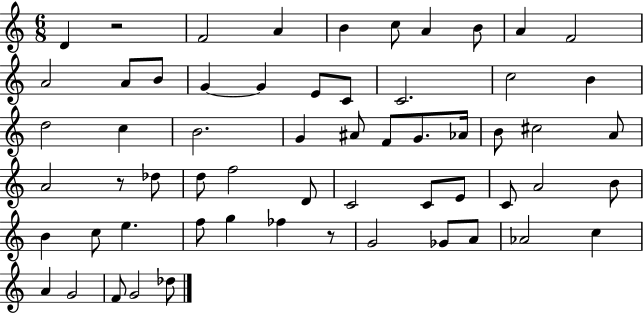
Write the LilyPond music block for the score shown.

{
  \clef treble
  \numericTimeSignature
  \time 6/8
  \key c \major
  d'4 r2 | f'2 a'4 | b'4 c''8 a'4 b'8 | a'4 f'2 | \break a'2 a'8 b'8 | g'4~ g'4 e'8 c'8 | c'2. | c''2 b'4 | \break d''2 c''4 | b'2. | g'4 ais'8 f'8 g'8. aes'16 | b'8 cis''2 a'8 | \break a'2 r8 des''8 | d''8 f''2 d'8 | c'2 c'8 e'8 | c'8 a'2 b'8 | \break b'4 c''8 e''4. | f''8 g''4 fes''4 r8 | g'2 ges'8 a'8 | aes'2 c''4 | \break a'4 g'2 | f'8 g'2 des''8 | \bar "|."
}